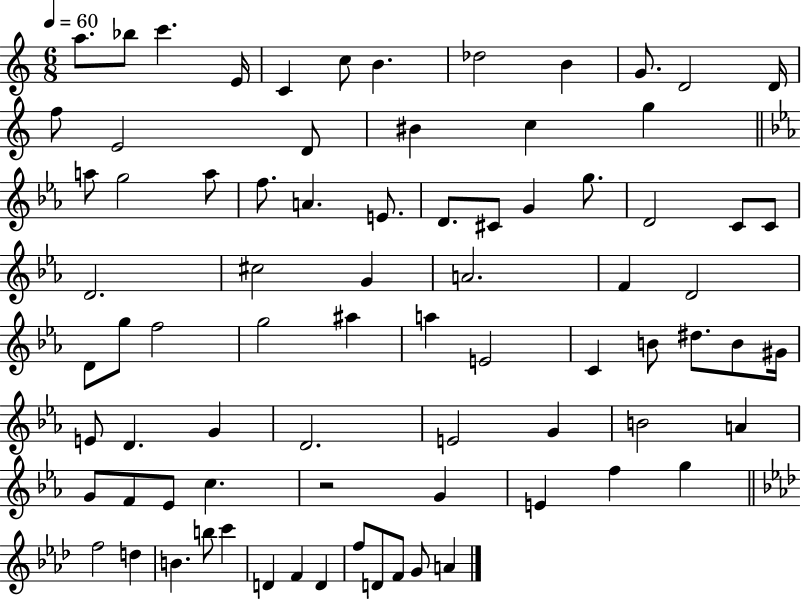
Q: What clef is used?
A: treble